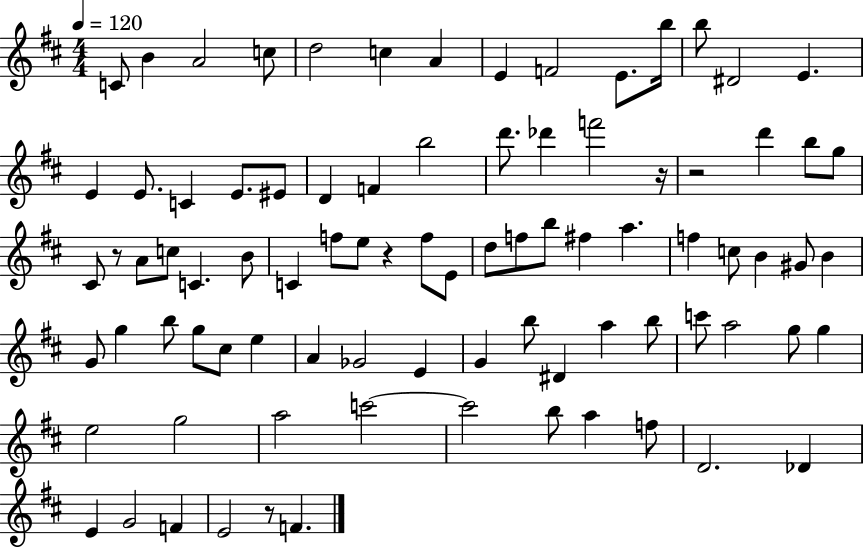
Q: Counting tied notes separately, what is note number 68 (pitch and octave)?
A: G5